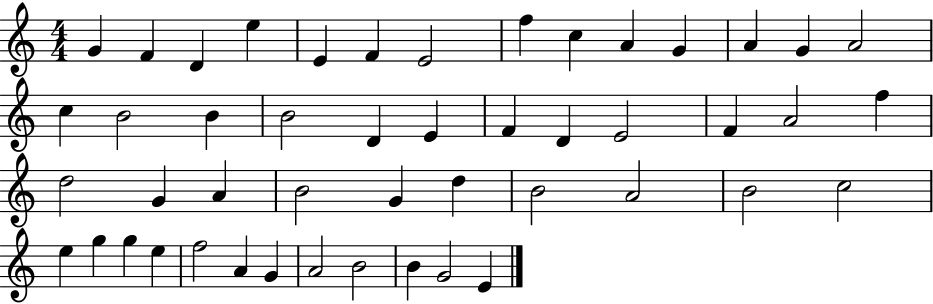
G4/q F4/q D4/q E5/q E4/q F4/q E4/h F5/q C5/q A4/q G4/q A4/q G4/q A4/h C5/q B4/h B4/q B4/h D4/q E4/q F4/q D4/q E4/h F4/q A4/h F5/q D5/h G4/q A4/q B4/h G4/q D5/q B4/h A4/h B4/h C5/h E5/q G5/q G5/q E5/q F5/h A4/q G4/q A4/h B4/h B4/q G4/h E4/q